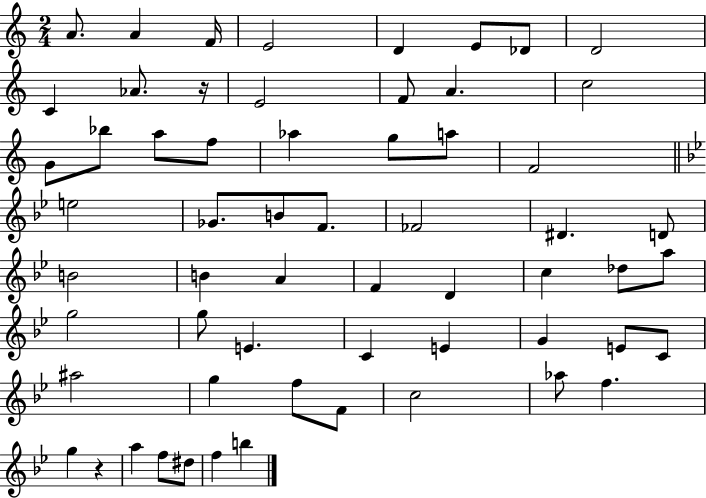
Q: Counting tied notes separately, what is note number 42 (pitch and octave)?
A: E4